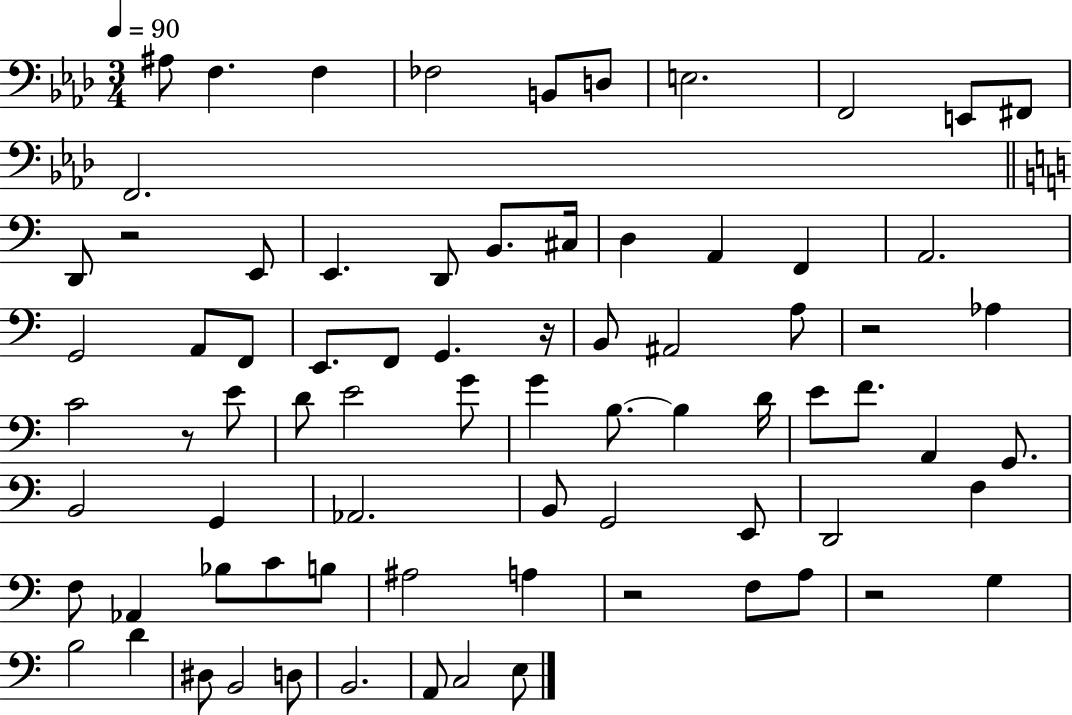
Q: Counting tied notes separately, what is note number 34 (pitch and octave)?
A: D4